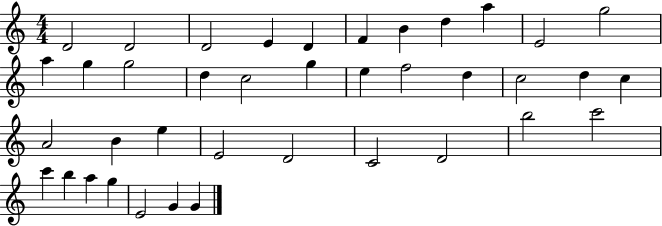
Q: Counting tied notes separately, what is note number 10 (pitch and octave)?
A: E4